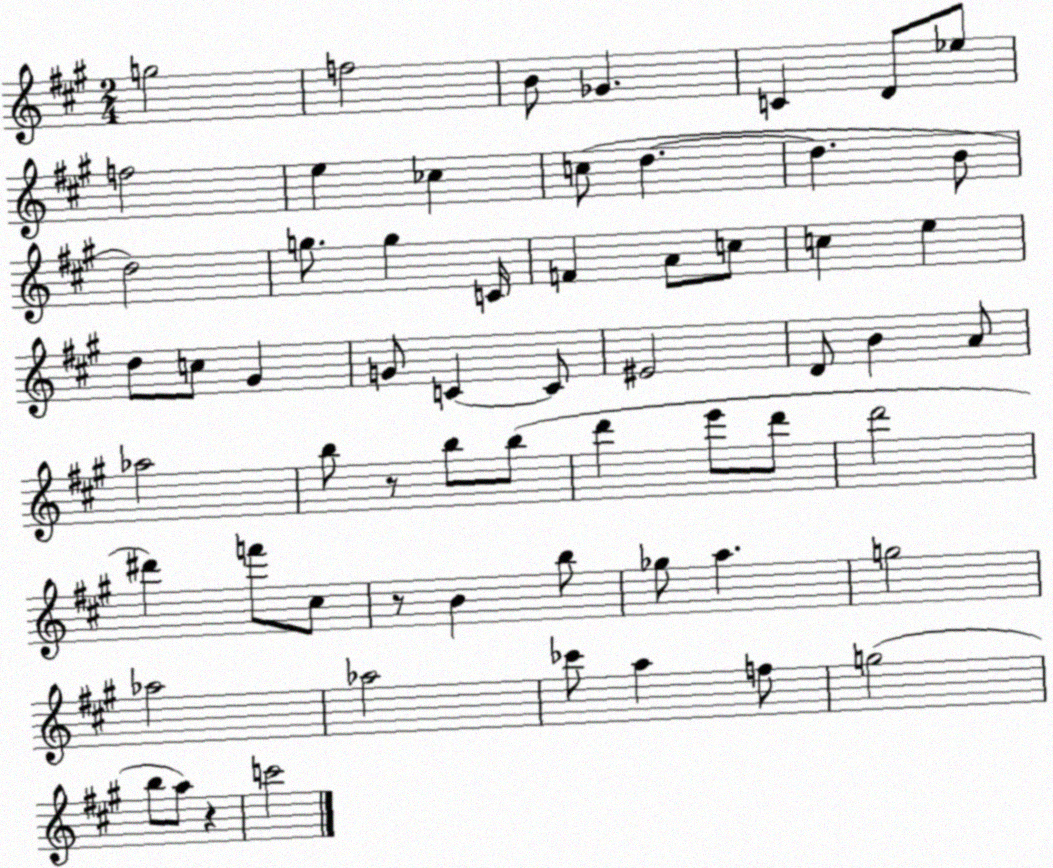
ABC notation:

X:1
T:
M:2/4
L:1/8
K:A
=g4 | =f4 | B _G3 | =C2 D _e |
=f4 | e2 _c2 | (=c d3- | d3 B |
d4) | =g3/2 =g2 =C/2 | =F2 A =c | =c2 e2 |
d =c G2 | =G =C2- =C | ^E4 | D B2 A |
_a4 | b z b (b | d'2 e' d' | d'4 |
^d'2) =f' c | z B2 b | _g a3 | =g4 |
_a4 | _a4 | _c' a2 =f | (=g4 |
b a) z2 | =c'4 |]